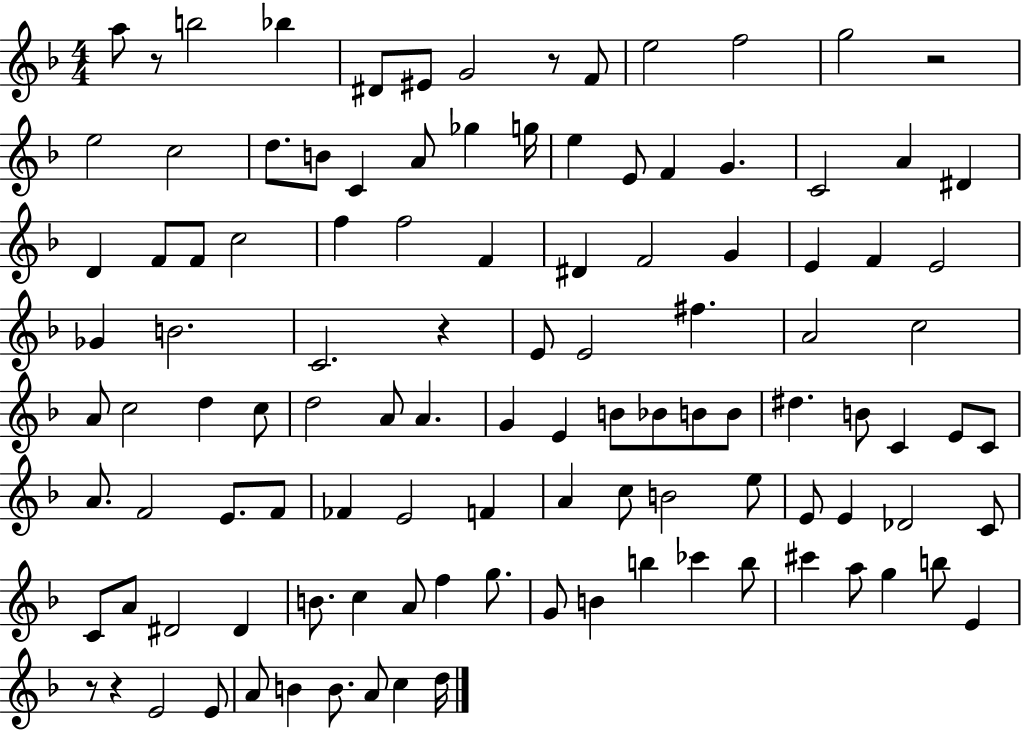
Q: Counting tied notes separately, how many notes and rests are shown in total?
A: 112